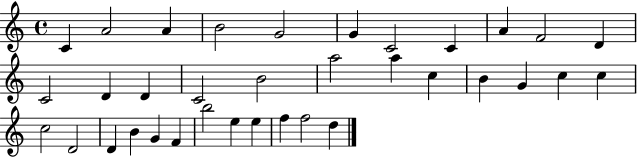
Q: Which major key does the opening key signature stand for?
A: C major